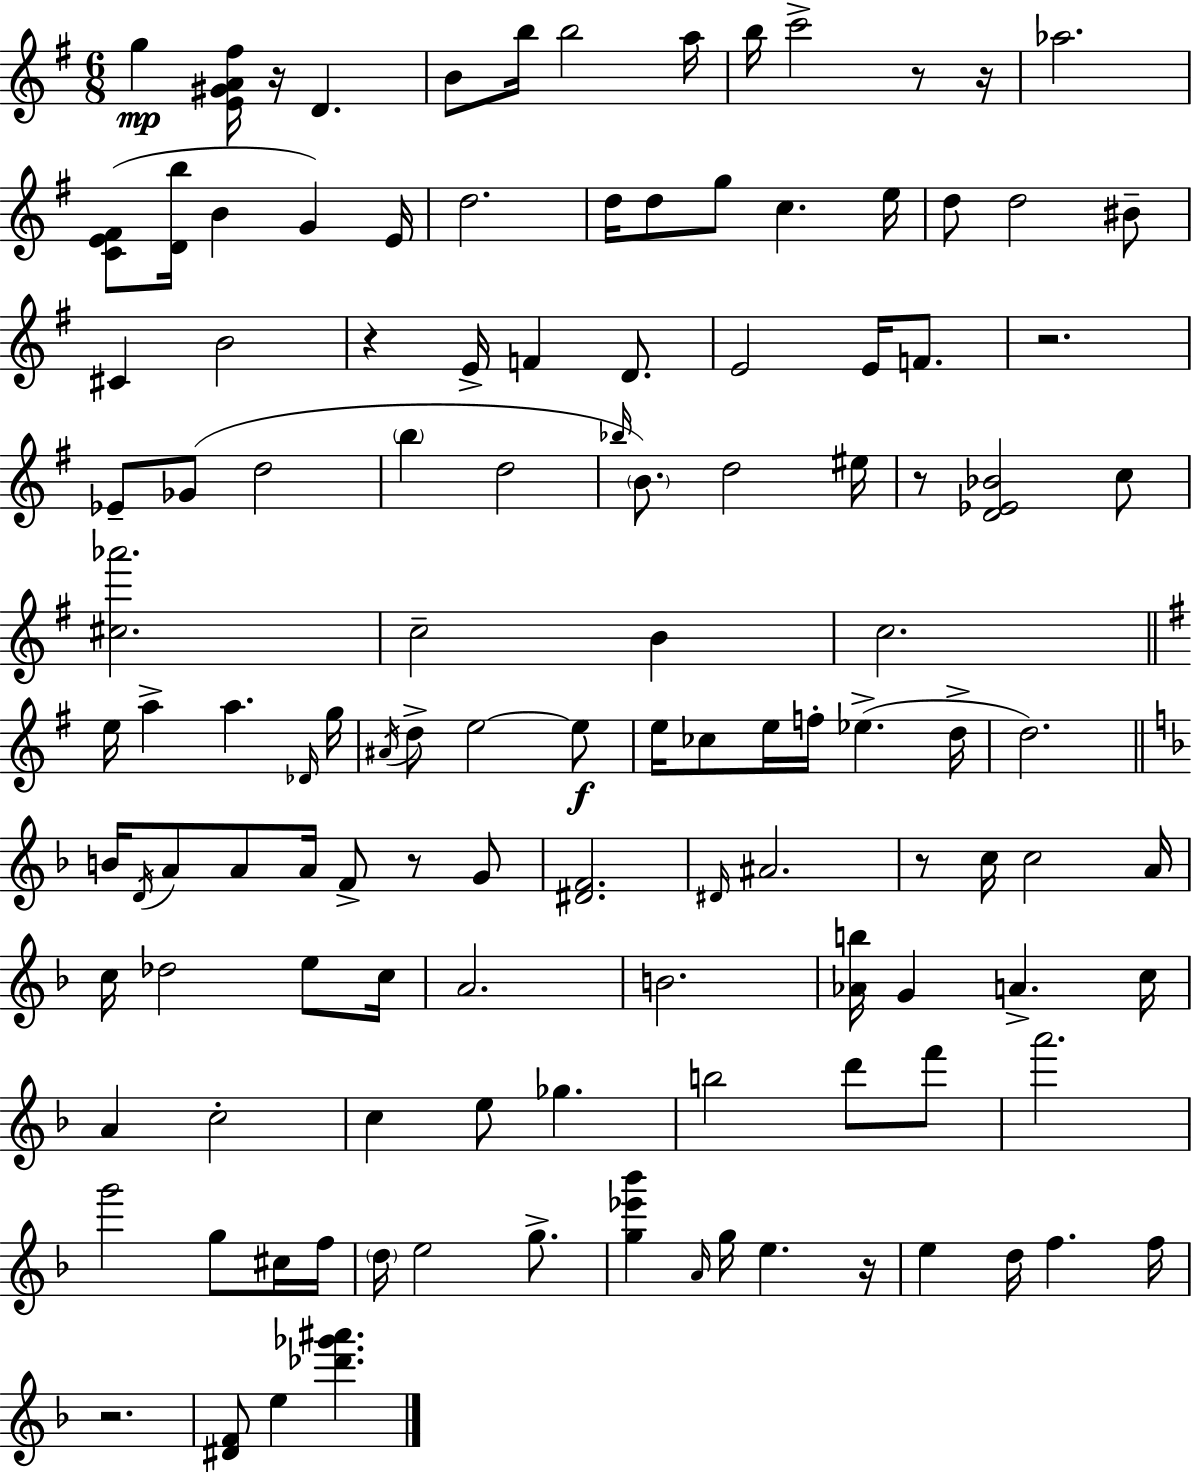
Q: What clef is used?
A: treble